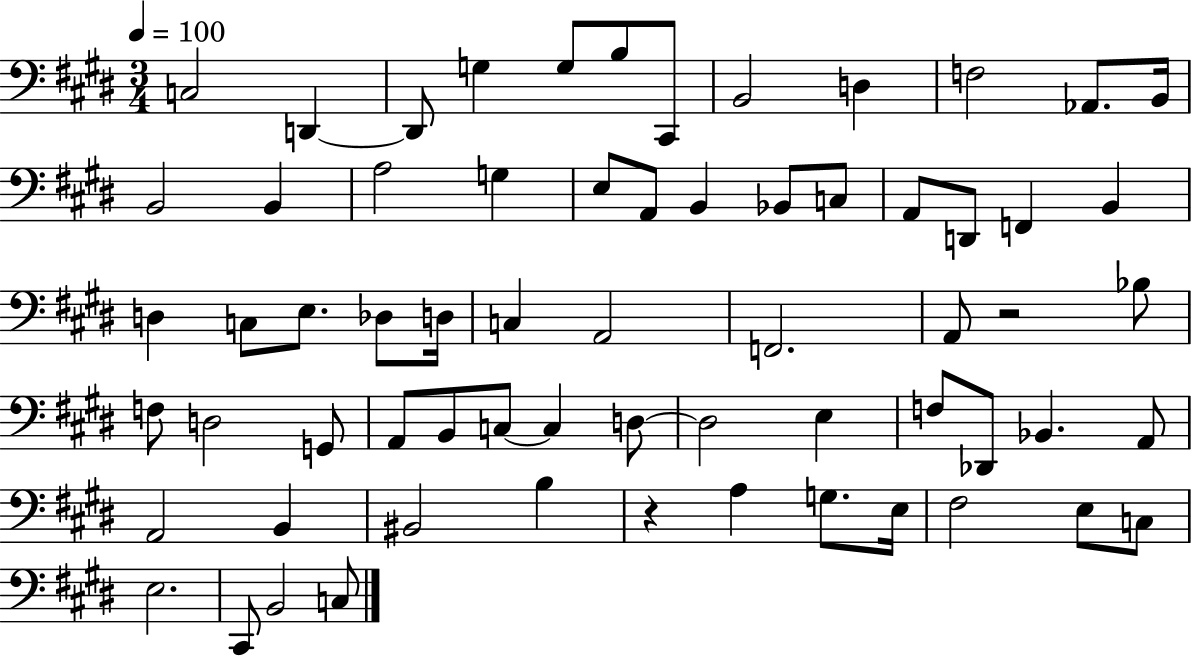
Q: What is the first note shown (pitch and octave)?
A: C3